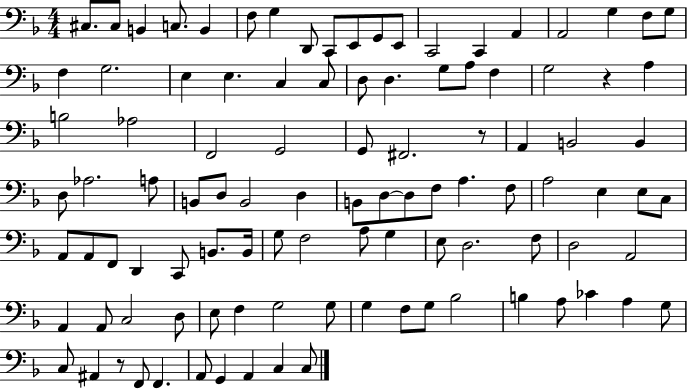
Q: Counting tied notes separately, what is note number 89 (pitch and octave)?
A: Cb4